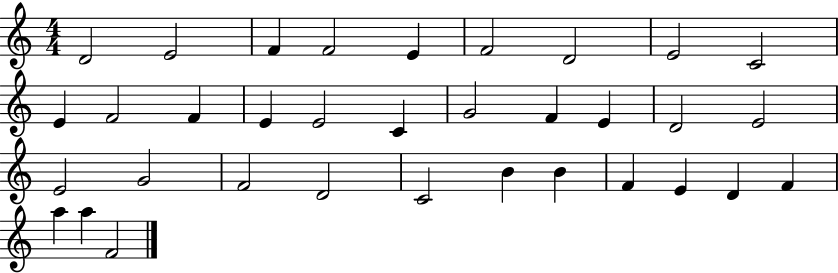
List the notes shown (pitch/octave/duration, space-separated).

D4/h E4/h F4/q F4/h E4/q F4/h D4/h E4/h C4/h E4/q F4/h F4/q E4/q E4/h C4/q G4/h F4/q E4/q D4/h E4/h E4/h G4/h F4/h D4/h C4/h B4/q B4/q F4/q E4/q D4/q F4/q A5/q A5/q F4/h